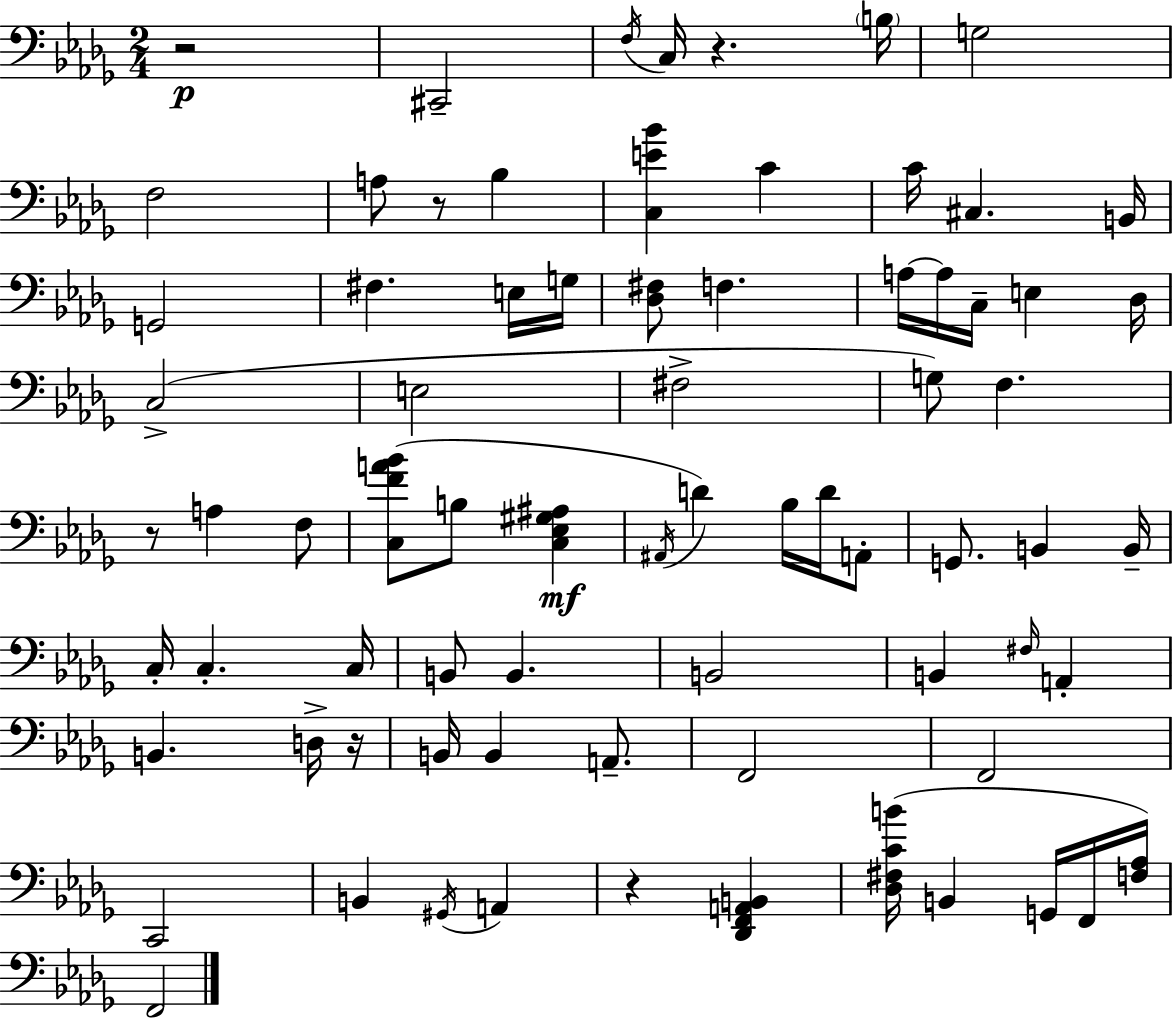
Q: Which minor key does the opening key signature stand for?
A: Bb minor